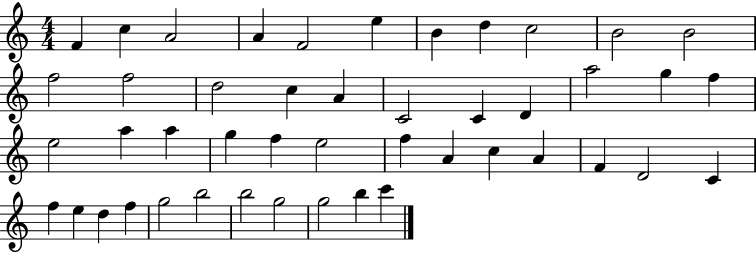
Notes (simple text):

F4/q C5/q A4/h A4/q F4/h E5/q B4/q D5/q C5/h B4/h B4/h F5/h F5/h D5/h C5/q A4/q C4/h C4/q D4/q A5/h G5/q F5/q E5/h A5/q A5/q G5/q F5/q E5/h F5/q A4/q C5/q A4/q F4/q D4/h C4/q F5/q E5/q D5/q F5/q G5/h B5/h B5/h G5/h G5/h B5/q C6/q